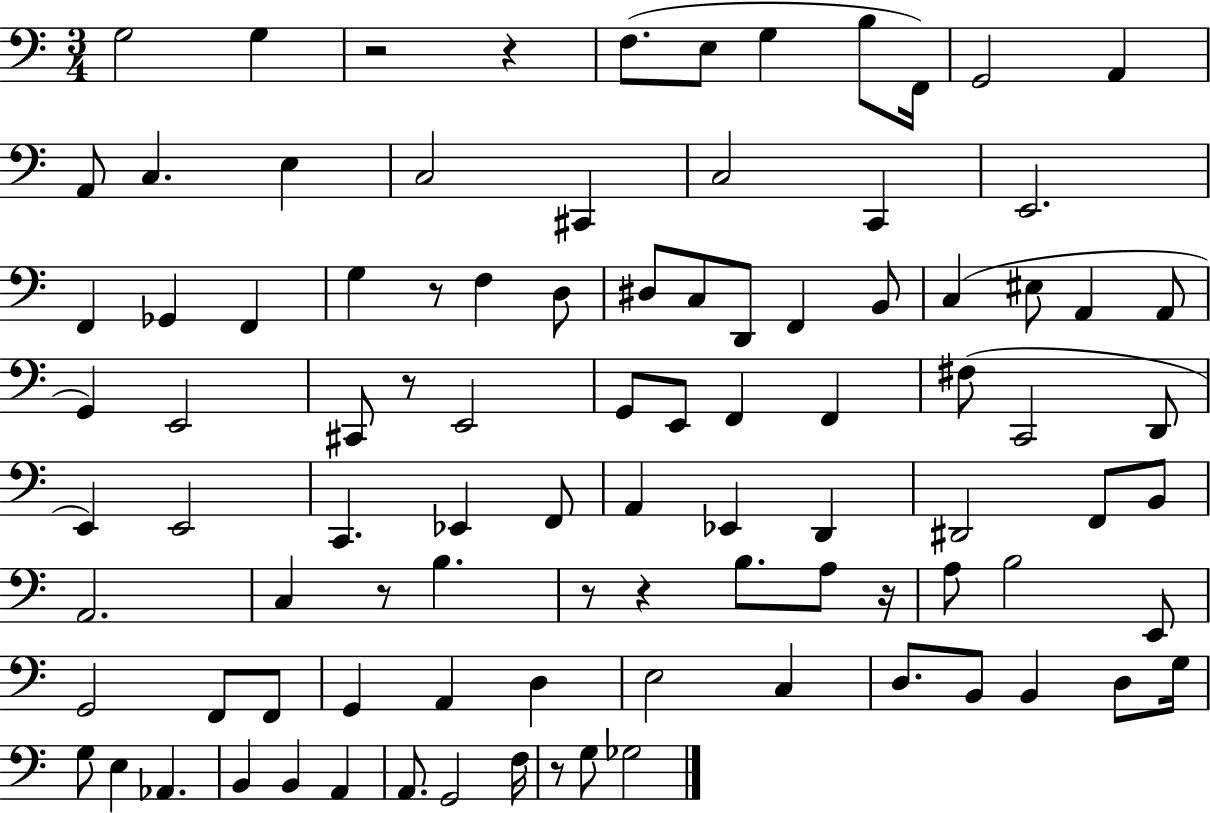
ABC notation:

X:1
T:
M:3/4
L:1/8
K:C clef=bass
G,4 G,2 | z4 z2 | (F,3/2 E, G,2 B, F,,/2) | G,,4 A,,2 |
A,, C,3 E,2 | C,4 ^C,,2 | C,4 C,,2 | E,,6 |
F,,2 _G,,2 F,,2 | G,2 z F,2 D, | ^D, C, =D,, F,,2 B,, | (C,2 ^E, A,,2 A,, |
G,,2) E,,4 | ^C,, z E,,4 | G,, E,, F,,2 F,,2 | (^F, C,,4 D,, |
E,,2) E,,4 | C,,3 _E,,2 F,, | A,,2 _E,,2 D,,2 | ^D,,4 F,, B,, |
A,,6 | C,2 z B,3 | z z2 B,3/2 A, z/2 | A, B,4 E,, |
G,,4 F,, F,, | G,,2 A,,2 D,2 | E,4 C,2 | D,3/2 B,, B,,2 D, G,/2 |
G, E,2 _A,,3 | B,,2 B,,2 A,,2 | A,,3/2 G,,4 F,/2 | z G, _G,4 |]